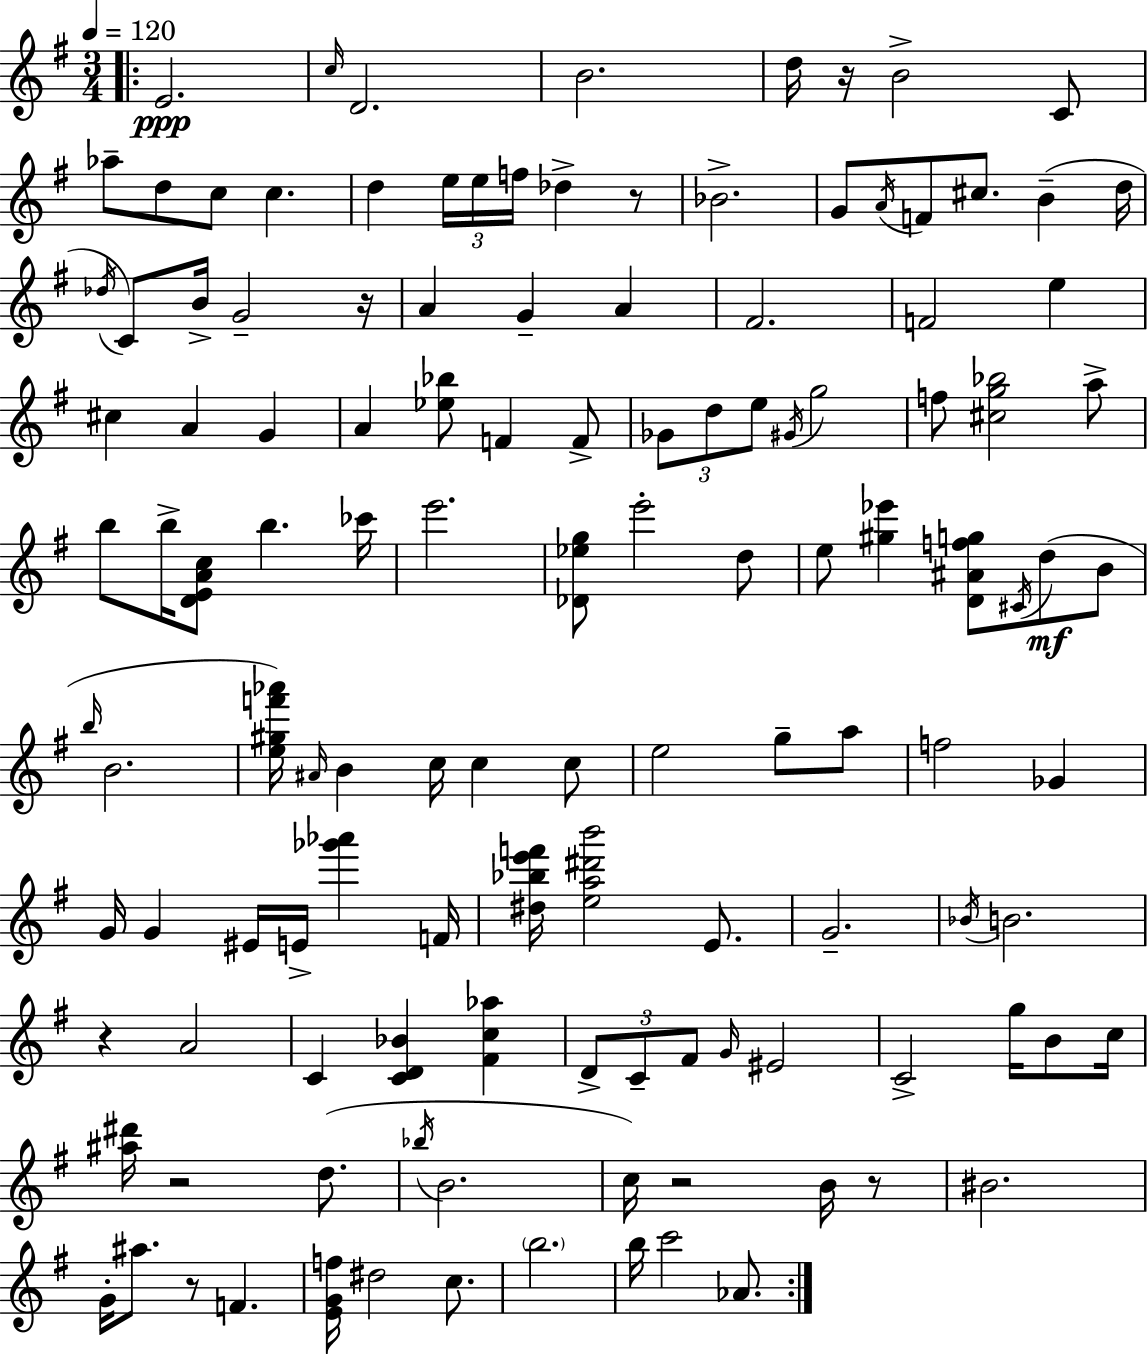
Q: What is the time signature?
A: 3/4